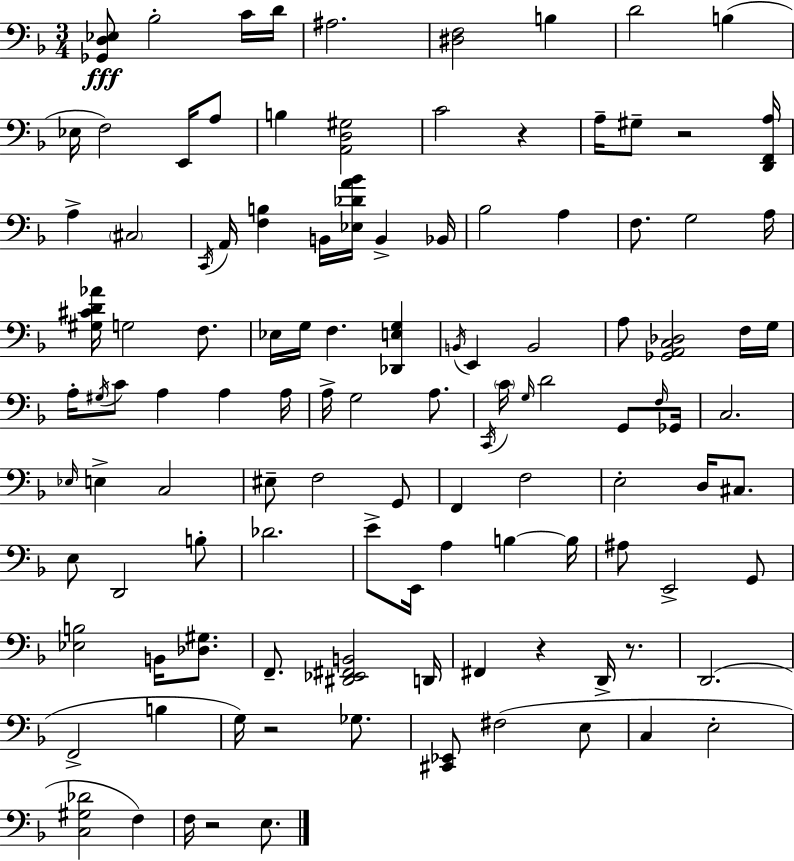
{
  \clef bass
  \numericTimeSignature
  \time 3/4
  \key d \minor
  <ges, d ees>8\fff bes2-. c'16 d'16 | ais2. | <dis f>2 b4 | d'2 b4( | \break ees16 f2) e,16 a8 | b4 <a, d gis>2 | c'2 r4 | a16-- gis8-- r2 <d, f, a>16 | \break a4-> \parenthesize cis2 | \acciaccatura { c,16 } a,16 <f b>4 b,16 <ees des' a' bes'>16 b,4-> bes,16 | bes2 a4 | f8. g2 a16 | \break <gis cis' d' aes'>16 g2 f8. | ees16 g16 f4. <des, e g>4 | \acciaccatura { b,16 } e,4 b,2 | a8 <ges, a, c des>2 f16 g16 | \break a16-. \acciaccatura { gis16 } c'8 a4 a4 a16 | a16-> g2 a8. | \acciaccatura { c,16 } \parenthesize c'16 \grace { g16 } d'2 g,8 \grace { f16 } ges,16 | c2. | \break \grace { ees16 } e4-> c2 | eis8-- f2 g,8 | f,4 f2 | e2-. d16 cis8. | \break e8 d,2 b8-. | des'2. | e'8-> e,16 a4 b4~ b16 | ais8 e,2-> g,8 | \break <ees b>2 b,16 <des gis>8. | f,8.-- <dis, ees, fis, b,>2 d,16 | fis,4 r4 d,16-> r8. | d,2.( | \break f,2-> b4 | g16) r2 ges8. | <cis, ees,>8 fis2( e8 | c4 e2-. | \break <c gis des'>2 f4) | f16 r2 e8. | \bar "|."
}